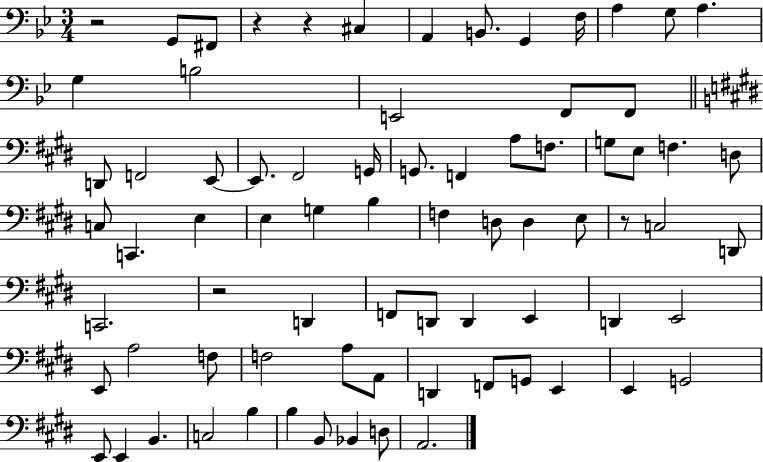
{
  \clef bass
  \numericTimeSignature
  \time 3/4
  \key bes \major
  r2 g,8 fis,8 | r4 r4 cis4 | a,4 b,8. g,4 f16 | a4 g8 a4. | \break g4 b2 | e,2 f,8 f,8 | \bar "||" \break \key e \major d,8 f,2 e,8~ | e,8. fis,2 g,16 | g,8. f,4 a8 f8. | g8 e8 f4. d8 | \break c8 c,4. e4 | e4 g4 b4 | f4 d8 d4 e8 | r8 c2 d,8 | \break c,2. | r2 d,4 | f,8 d,8 d,4 e,4 | d,4 e,2 | \break e,8 a2 f8 | f2 a8 a,8 | d,4 f,8 g,8 e,4 | e,4 g,2 | \break e,8 e,4 b,4. | c2 b4 | b4 b,8 bes,4 d8 | a,2. | \break \bar "|."
}